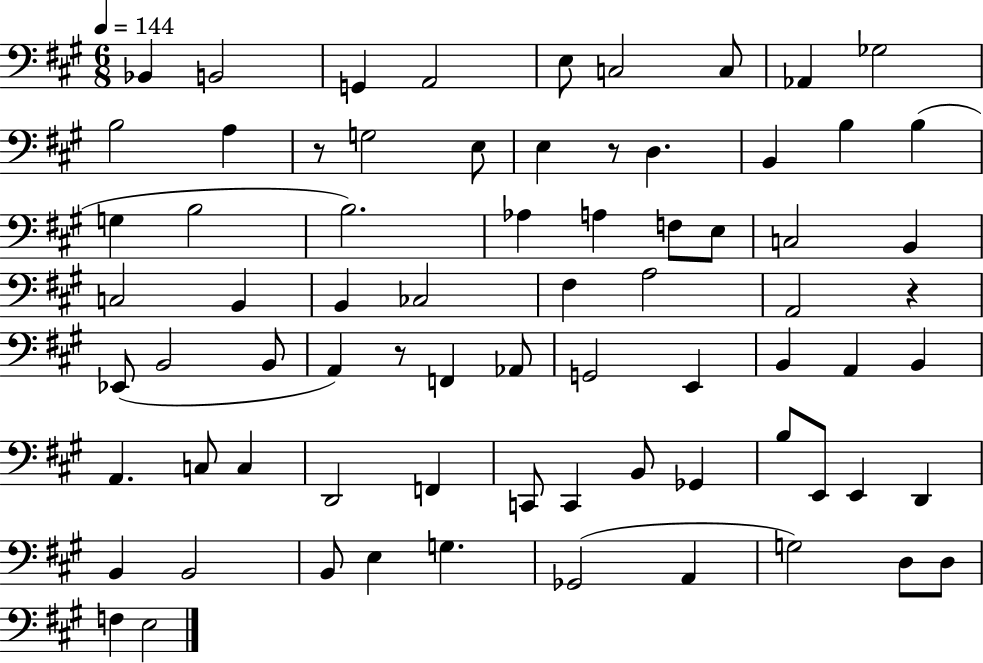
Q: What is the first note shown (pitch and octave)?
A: Bb2